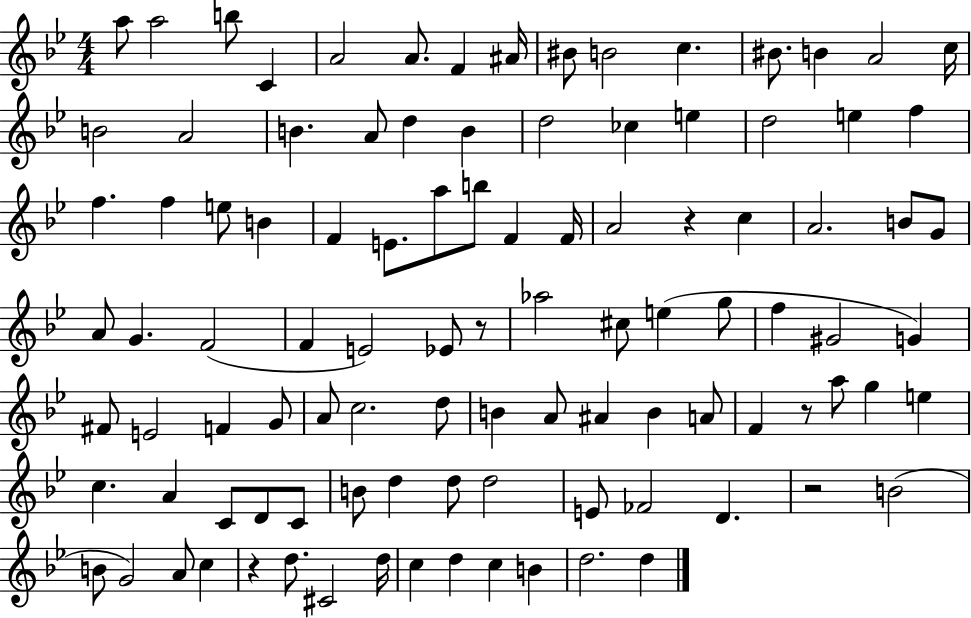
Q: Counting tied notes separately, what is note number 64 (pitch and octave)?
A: A4